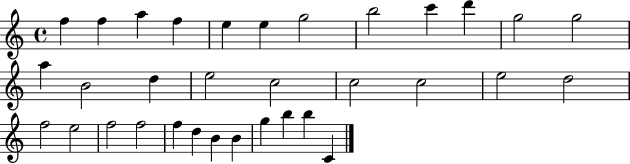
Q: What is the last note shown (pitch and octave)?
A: C4